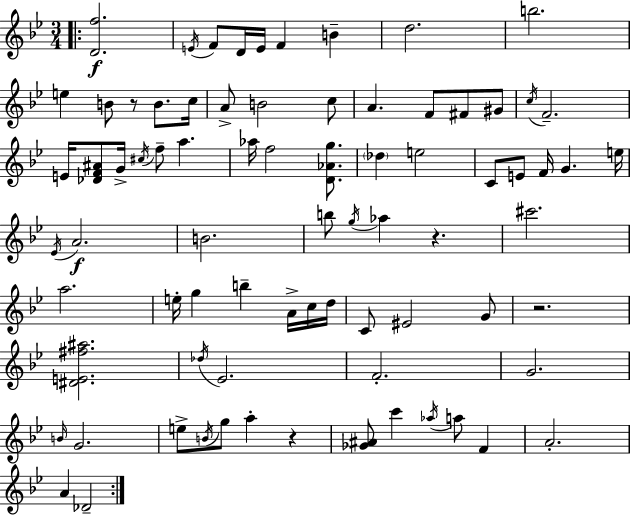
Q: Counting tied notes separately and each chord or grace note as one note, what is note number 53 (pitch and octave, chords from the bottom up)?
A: C4